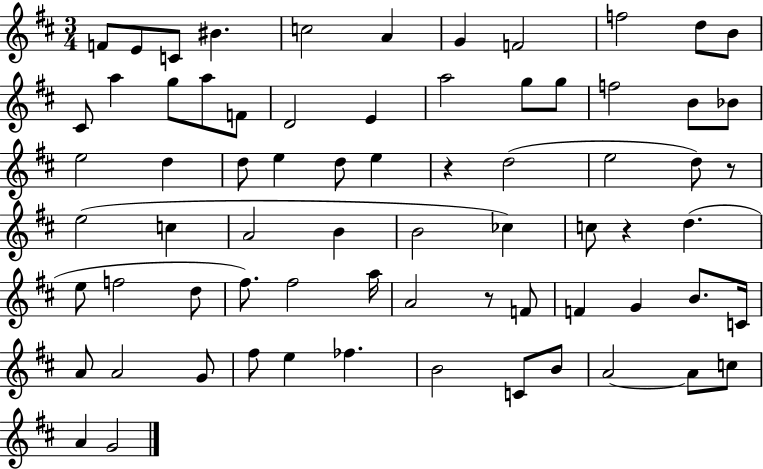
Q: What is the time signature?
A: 3/4